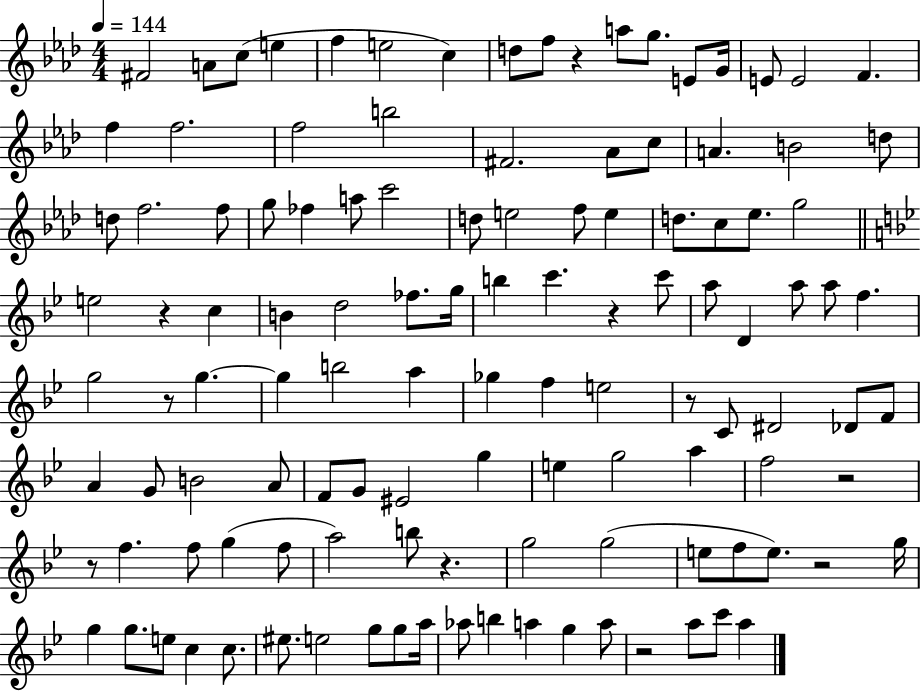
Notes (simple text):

F#4/h A4/e C5/e E5/q F5/q E5/h C5/q D5/e F5/e R/q A5/e G5/e. E4/e G4/s E4/e E4/h F4/q. F5/q F5/h. F5/h B5/h F#4/h. Ab4/e C5/e A4/q. B4/h D5/e D5/e F5/h. F5/e G5/e Fb5/q A5/e C6/h D5/e E5/h F5/e E5/q D5/e. C5/e Eb5/e. G5/h E5/h R/q C5/q B4/q D5/h Fb5/e. G5/s B5/q C6/q. R/q C6/e A5/e D4/q A5/e A5/e F5/q. G5/h R/e G5/q. G5/q B5/h A5/q Gb5/q F5/q E5/h R/e C4/e D#4/h Db4/e F4/e A4/q G4/e B4/h A4/e F4/e G4/e E#4/h G5/q E5/q G5/h A5/q F5/h R/h R/e F5/q. F5/e G5/q F5/e A5/h B5/e R/q. G5/h G5/h E5/e F5/e E5/e. R/h G5/s G5/q G5/e. E5/e C5/q C5/e. E#5/e. E5/h G5/e G5/e A5/s Ab5/e B5/q A5/q G5/q A5/e R/h A5/e C6/e A5/q